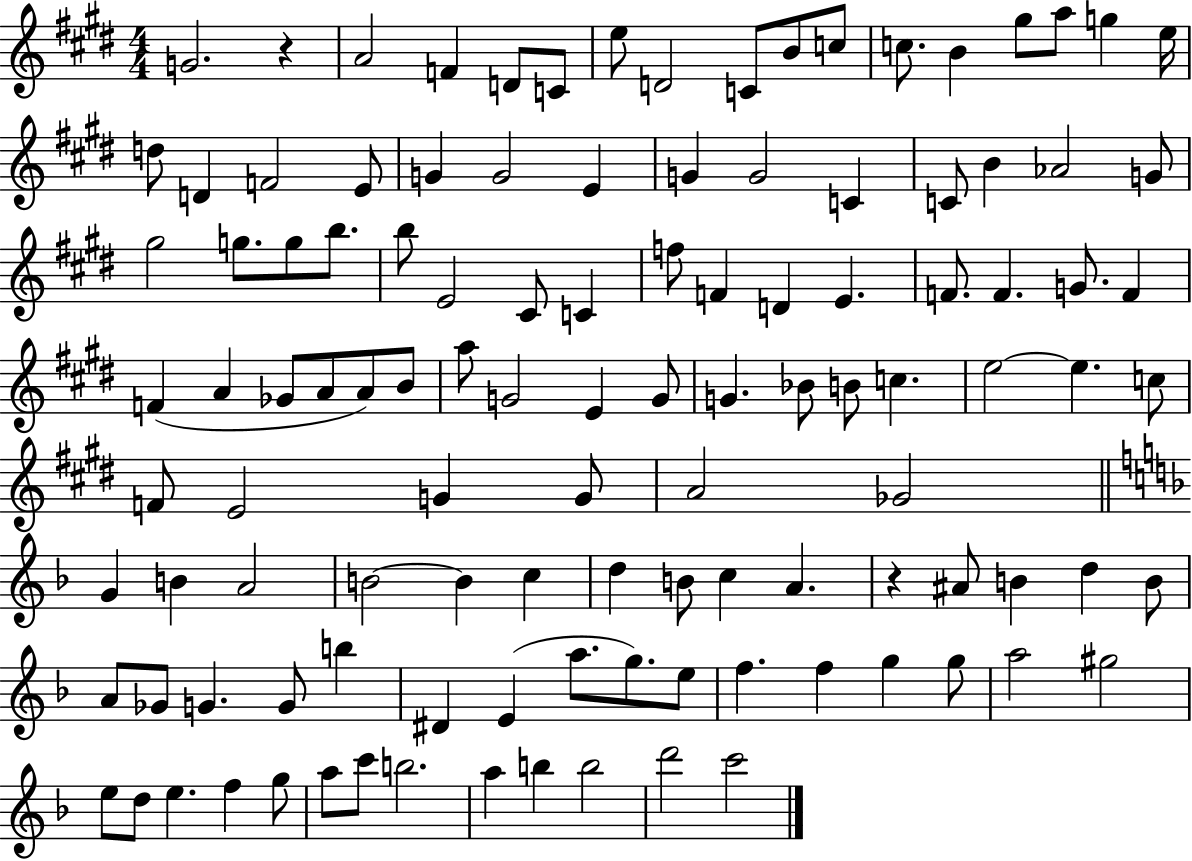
G4/h. R/q A4/h F4/q D4/e C4/e E5/e D4/h C4/e B4/e C5/e C5/e. B4/q G#5/e A5/e G5/q E5/s D5/e D4/q F4/h E4/e G4/q G4/h E4/q G4/q G4/h C4/q C4/e B4/q Ab4/h G4/e G#5/h G5/e. G5/e B5/e. B5/e E4/h C#4/e C4/q F5/e F4/q D4/q E4/q. F4/e. F4/q. G4/e. F4/q F4/q A4/q Gb4/e A4/e A4/e B4/e A5/e G4/h E4/q G4/e G4/q. Bb4/e B4/e C5/q. E5/h E5/q. C5/e F4/e E4/h G4/q G4/e A4/h Gb4/h G4/q B4/q A4/h B4/h B4/q C5/q D5/q B4/e C5/q A4/q. R/q A#4/e B4/q D5/q B4/e A4/e Gb4/e G4/q. G4/e B5/q D#4/q E4/q A5/e. G5/e. E5/e F5/q. F5/q G5/q G5/e A5/h G#5/h E5/e D5/e E5/q. F5/q G5/e A5/e C6/e B5/h. A5/q B5/q B5/h D6/h C6/h